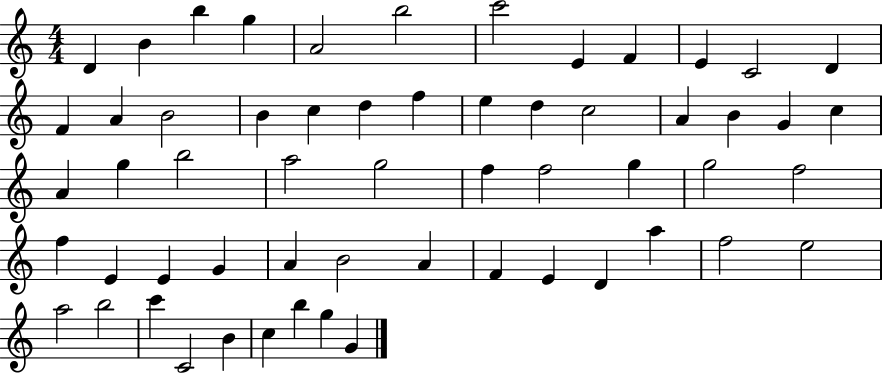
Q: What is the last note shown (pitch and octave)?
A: G4